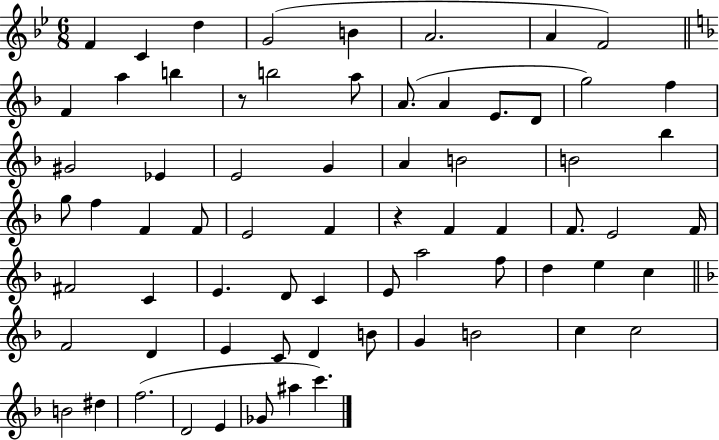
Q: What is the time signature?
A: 6/8